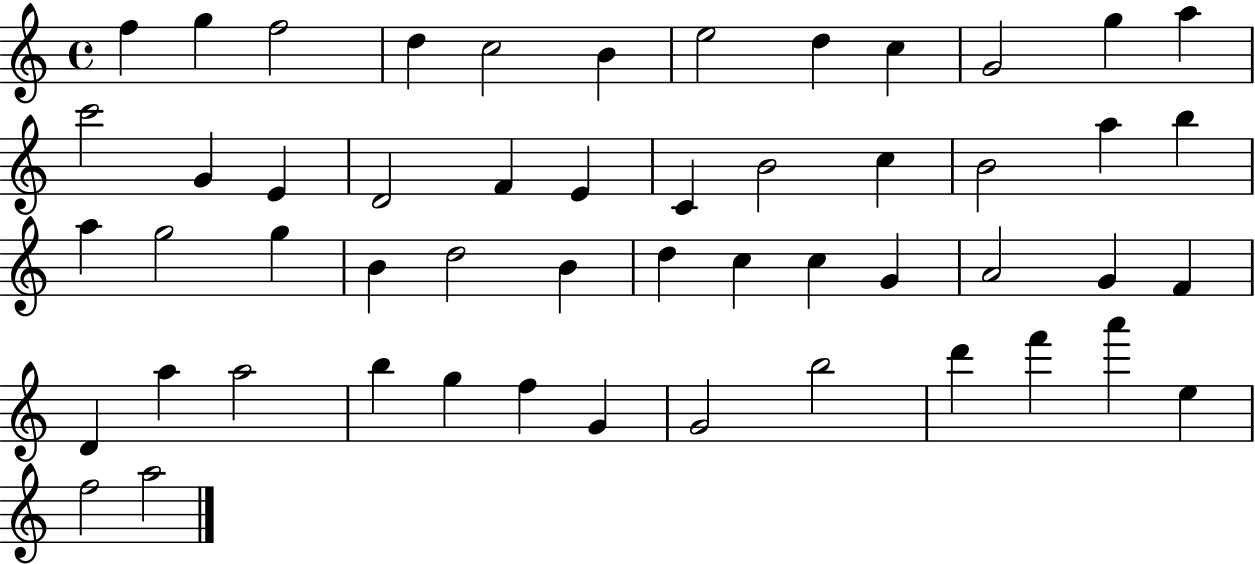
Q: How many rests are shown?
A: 0